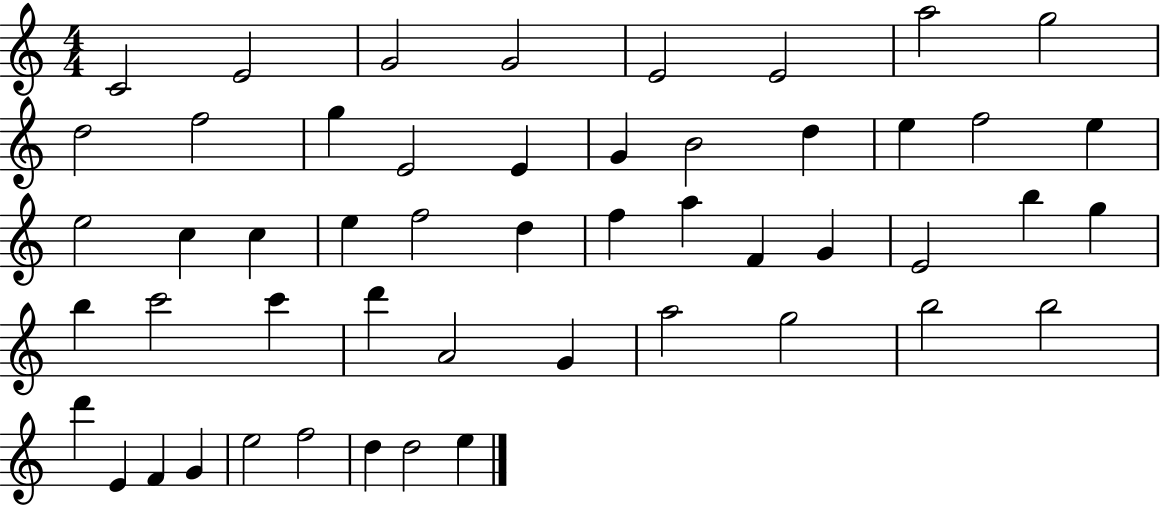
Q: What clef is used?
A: treble